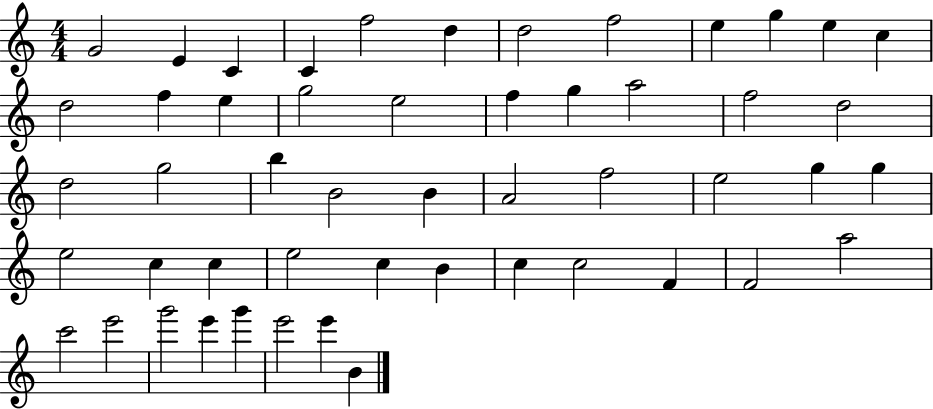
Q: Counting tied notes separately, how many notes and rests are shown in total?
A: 51